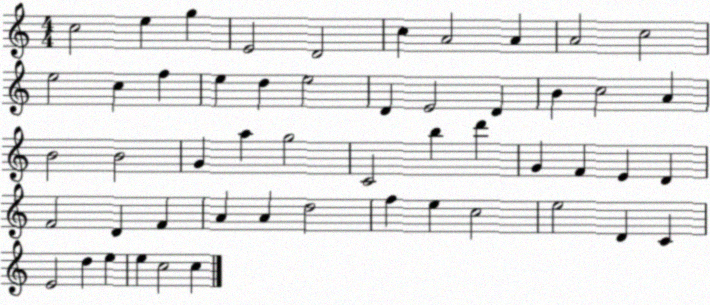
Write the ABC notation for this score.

X:1
T:
M:4/4
L:1/8
K:C
c4 e2 g2 | E4 D4 | c2 A4 A2 | A4 c4 |
e4 c2 f2 | e2 d2 e4 | D2 E4 D2 | B2 c4 A2 |
B4 B4 | G2 a2 g4 | C4 b2 d'2 | G2 F2 E2 D2 |
F4 D2 F2 | A2 A2 d4 | f2 e2 c4 | e4 D2 C2 |
E4 d2 e2 | e2 c4 c2 |]